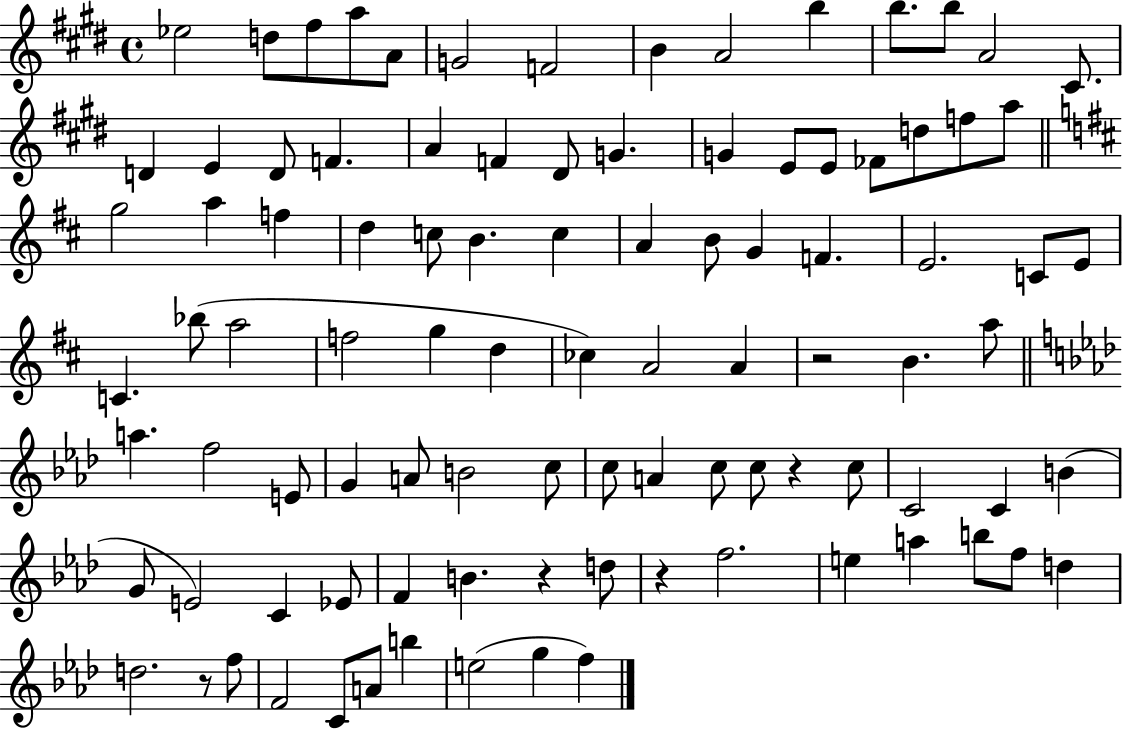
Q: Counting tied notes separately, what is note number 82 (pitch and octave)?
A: D5